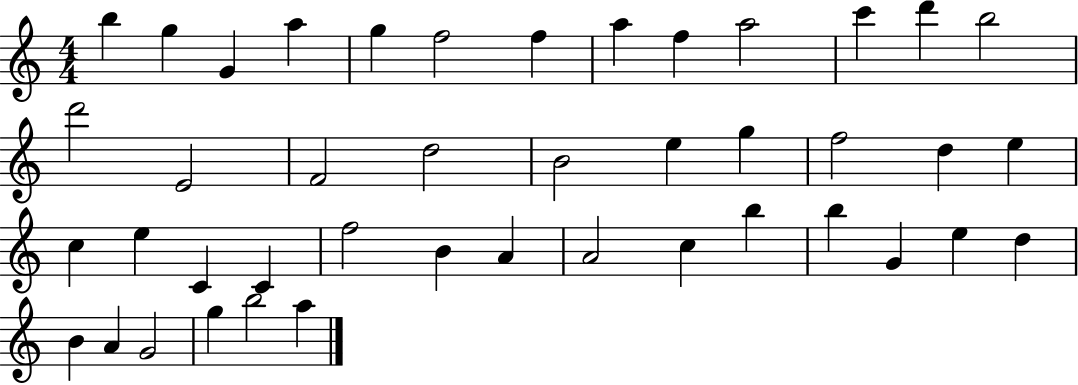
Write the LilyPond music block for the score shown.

{
  \clef treble
  \numericTimeSignature
  \time 4/4
  \key c \major
  b''4 g''4 g'4 a''4 | g''4 f''2 f''4 | a''4 f''4 a''2 | c'''4 d'''4 b''2 | \break d'''2 e'2 | f'2 d''2 | b'2 e''4 g''4 | f''2 d''4 e''4 | \break c''4 e''4 c'4 c'4 | f''2 b'4 a'4 | a'2 c''4 b''4 | b''4 g'4 e''4 d''4 | \break b'4 a'4 g'2 | g''4 b''2 a''4 | \bar "|."
}